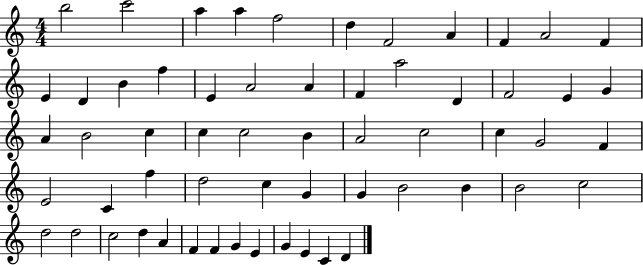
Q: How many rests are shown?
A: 0